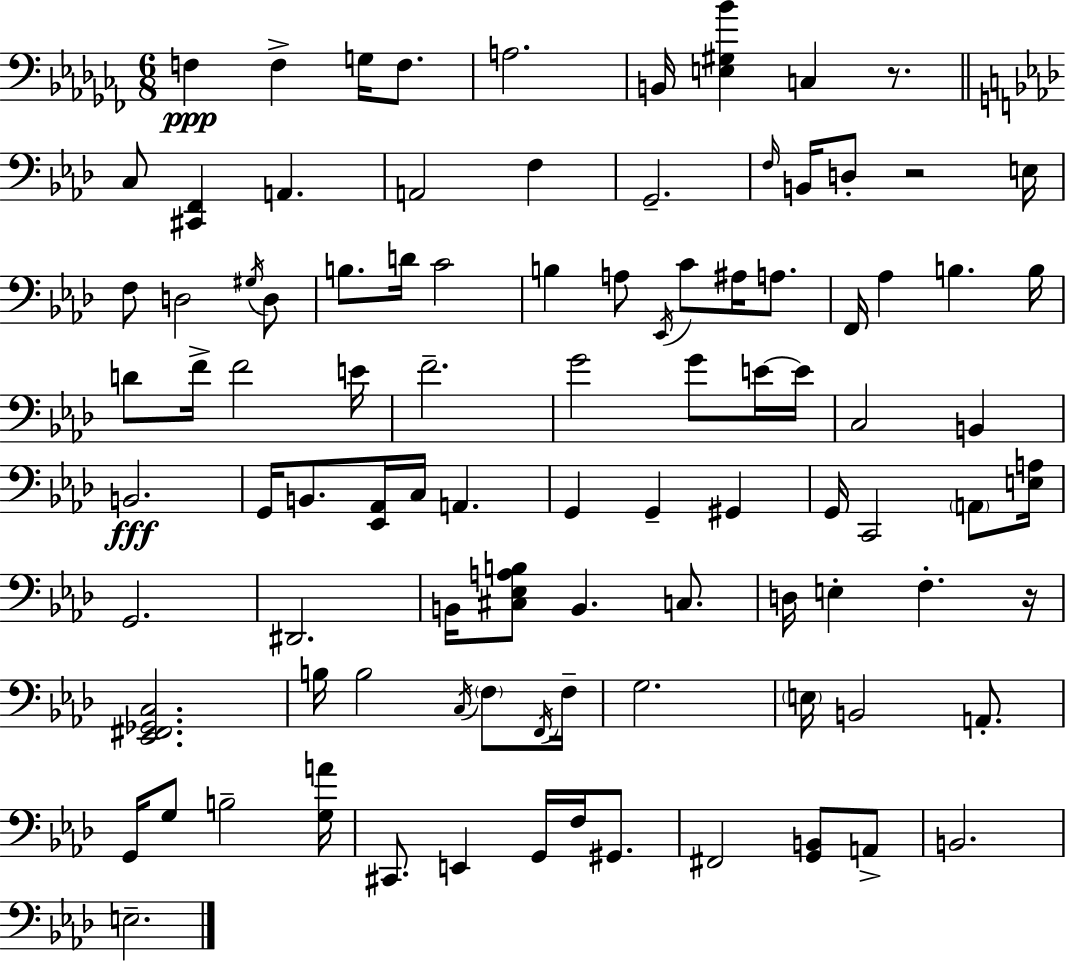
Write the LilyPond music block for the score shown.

{
  \clef bass
  \numericTimeSignature
  \time 6/8
  \key aes \minor
  f4\ppp f4-> g16 f8. | a2. | b,16 <e gis bes'>4 c4 r8. | \bar "||" \break \key f \minor c8 <cis, f,>4 a,4. | a,2 f4 | g,2.-- | \grace { f16 } b,16 d8-. r2 e16 | \break f8 d2 \acciaccatura { gis16 } d8 | b8. d'16 c'2 | b4 a8 \acciaccatura { ees,16 } c'8 ais16 a8. | f,16 aes4 b4. b16 | \break d'8 f'16-> f'2 e'16 | f'2.-- | g'2 g'8 e'16~ e'16 | c2 b,4 | \break b,2.\fff | g,16 b,8. <ees, aes,>16 c16 a,4. | g,4 g,4-- gis,4 | g,16 c,2 \parenthesize a,8 <e a>16 | \break g,2. | dis,2. | b,16 <cis ees a b>8 b,4. c8. | d16 e4-. f4.-. r16 | \break <ees, fis, ges, c>2. | b16 b2 \acciaccatura { c16 } \parenthesize f8 \acciaccatura { f,16 } f16-- | g2. | \parenthesize e16 b,2 a,8.-. | \break g,16 g8 b2-- <g a'>16 | cis,8. e,4 g,16 f16 gis,8. | fis,2 <g, b,>8 a,8-> | b,2. | \break e2.-- | \bar "|."
}